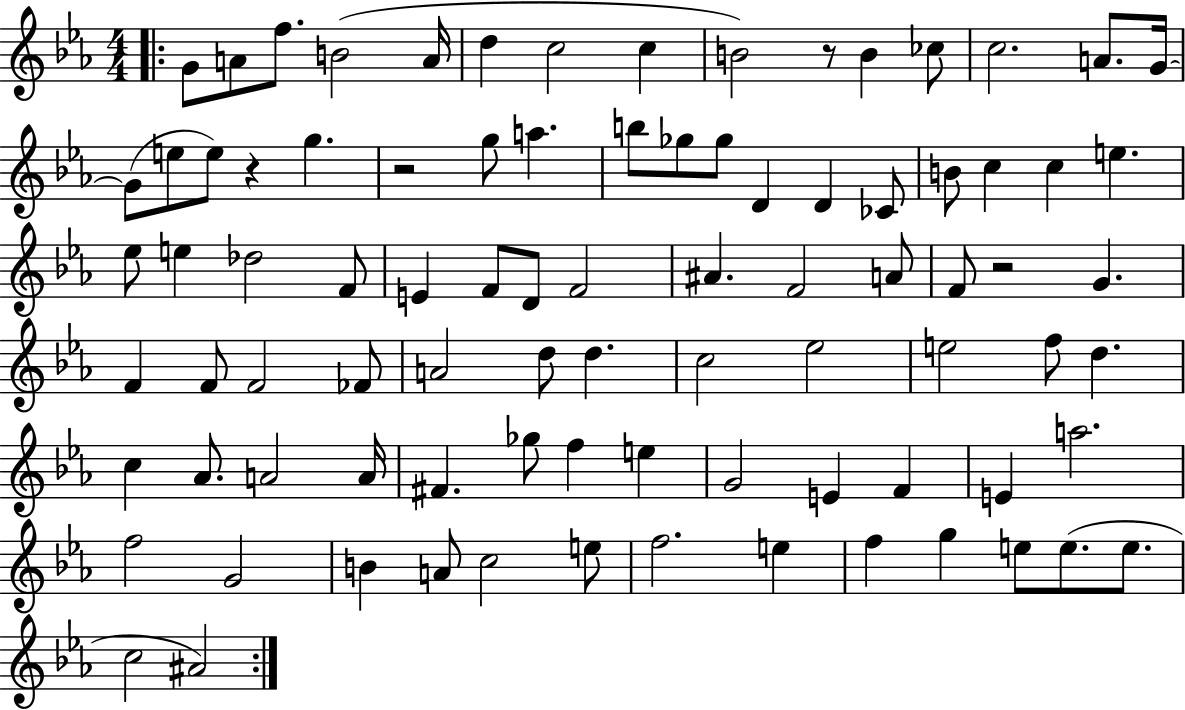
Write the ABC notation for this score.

X:1
T:
M:4/4
L:1/8
K:Eb
|: G =A f3/2 (=B4 =A/2 | d2 c4 c2 | =B4) z =B2 _c | c6 =A3/2 G/2- |
(G =e =e) z2 g3 | z4 g =a3 | =b _g _g D2 D2 _C | =B c2 c2 =e3 |
e =e2 _d4 F | =E2 F D F4 | ^A3 F4 =A | F z4 G3 |
F2 F F4 _F | =A4 d d3 | c4 e4 | =e4 f d3 |
c2 A3/2 =A4 =A/2 | ^F3 _g =f2 =e2 | G4 =E2 F2 | =E2 =a6 |
f4 G4 | =B2 =A c4 =e | f6 =e2 | f2 g2 =e (=e3/2 =e3/2 |
c4 ^A4) :|